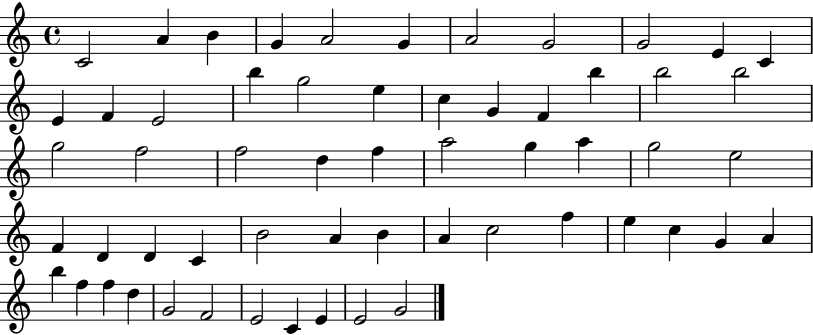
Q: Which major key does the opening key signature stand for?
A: C major